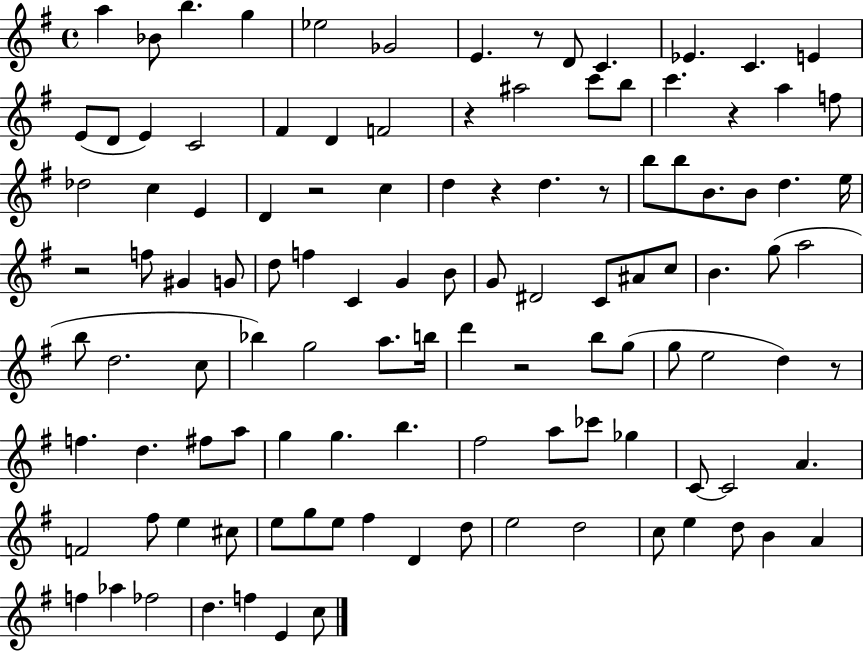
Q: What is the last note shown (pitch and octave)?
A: C5